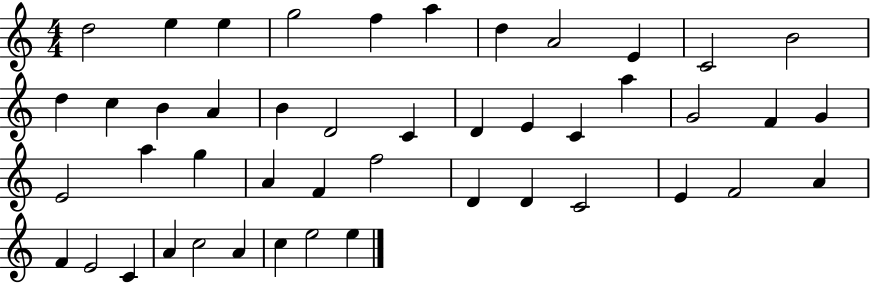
{
  \clef treble
  \numericTimeSignature
  \time 4/4
  \key c \major
  d''2 e''4 e''4 | g''2 f''4 a''4 | d''4 a'2 e'4 | c'2 b'2 | \break d''4 c''4 b'4 a'4 | b'4 d'2 c'4 | d'4 e'4 c'4 a''4 | g'2 f'4 g'4 | \break e'2 a''4 g''4 | a'4 f'4 f''2 | d'4 d'4 c'2 | e'4 f'2 a'4 | \break f'4 e'2 c'4 | a'4 c''2 a'4 | c''4 e''2 e''4 | \bar "|."
}